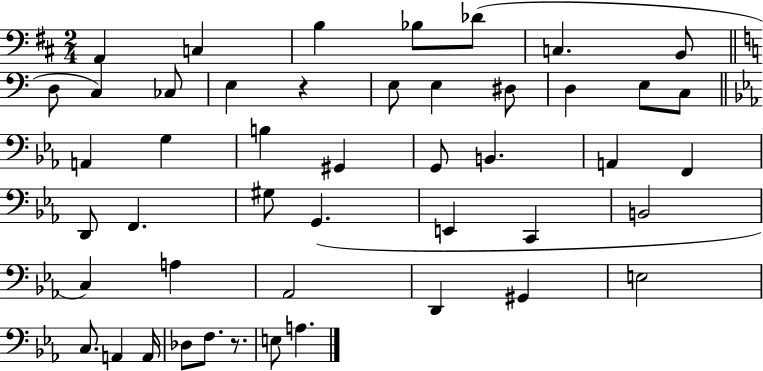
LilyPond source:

{
  \clef bass
  \numericTimeSignature
  \time 2/4
  \key d \major
  a,4 c4 | b4 bes8 des'8( | c4. b,8 | \bar "||" \break \key c \major d8 c4) ces8 | e4 r4 | e8 e4 dis8 | d4 e8 c8 | \break \bar "||" \break \key ees \major a,4 g4 | b4 gis,4 | g,8 b,4. | a,4 f,4 | \break d,8 f,4. | gis8 g,4.( | e,4 c,4 | b,2 | \break c4) a4 | aes,2 | d,4 gis,4 | e2 | \break c8. a,4 a,16 | des8 f8. r8. | e8 a4. | \bar "|."
}